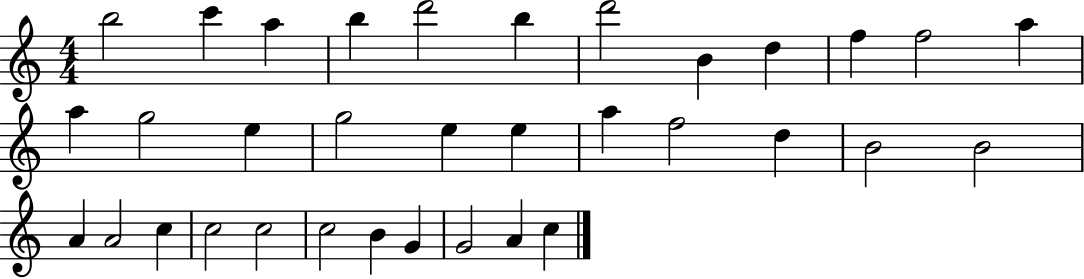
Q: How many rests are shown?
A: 0